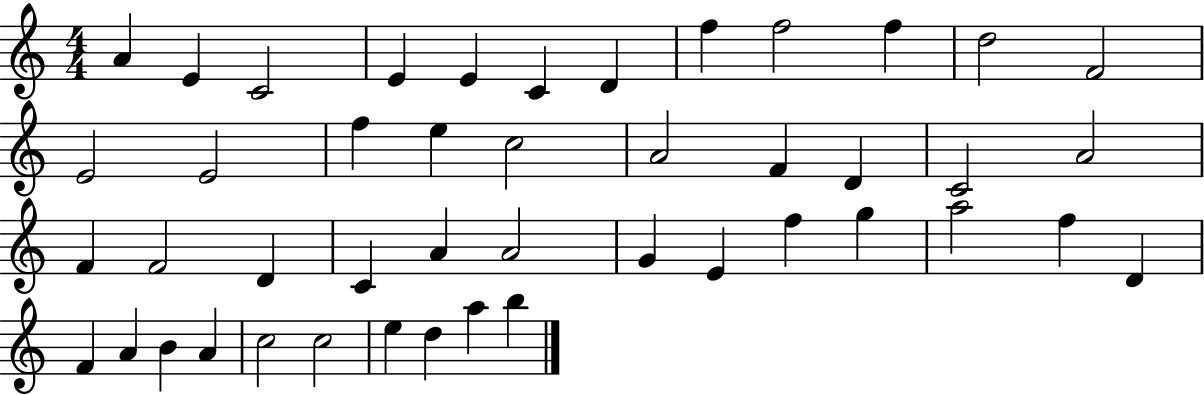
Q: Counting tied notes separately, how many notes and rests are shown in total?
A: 45